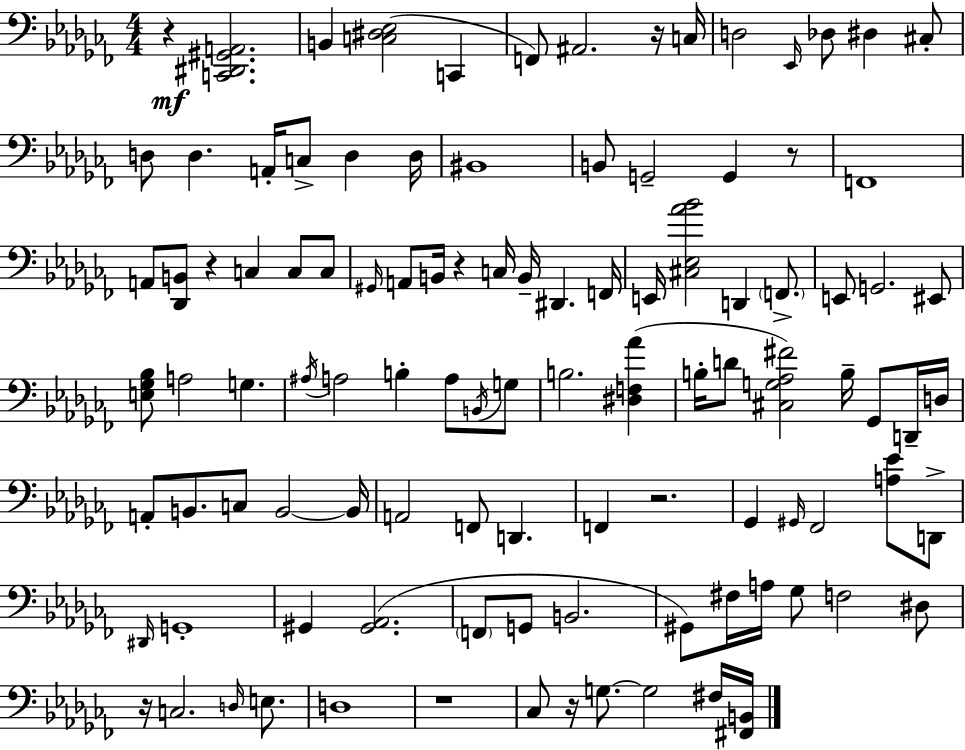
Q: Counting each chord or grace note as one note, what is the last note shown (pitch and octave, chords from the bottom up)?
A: [F#2,B2]